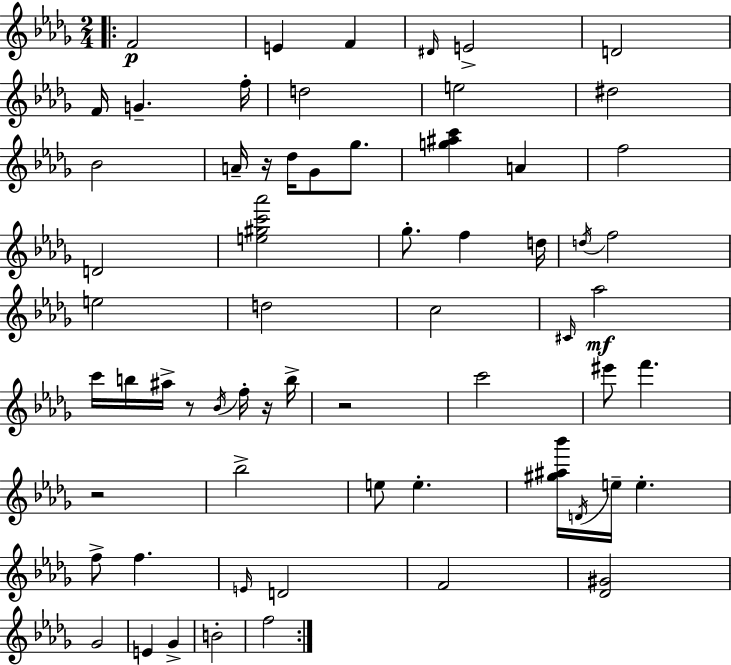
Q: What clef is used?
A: treble